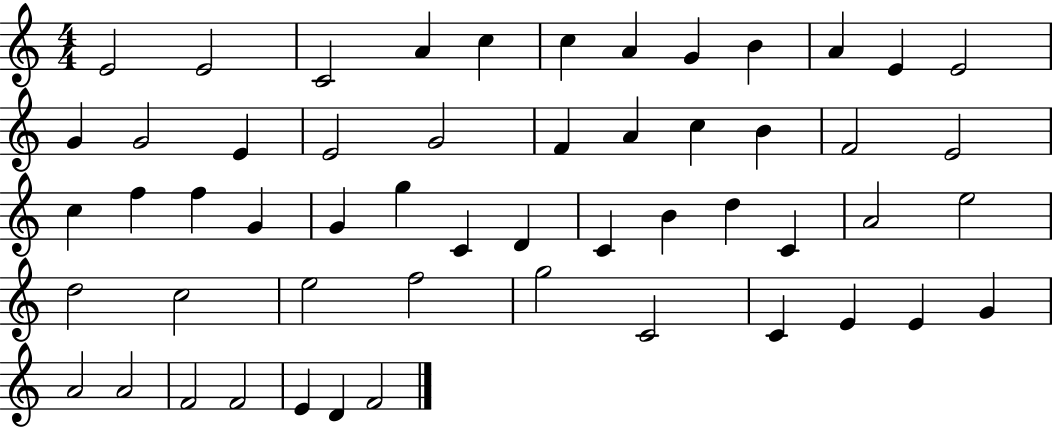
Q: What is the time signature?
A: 4/4